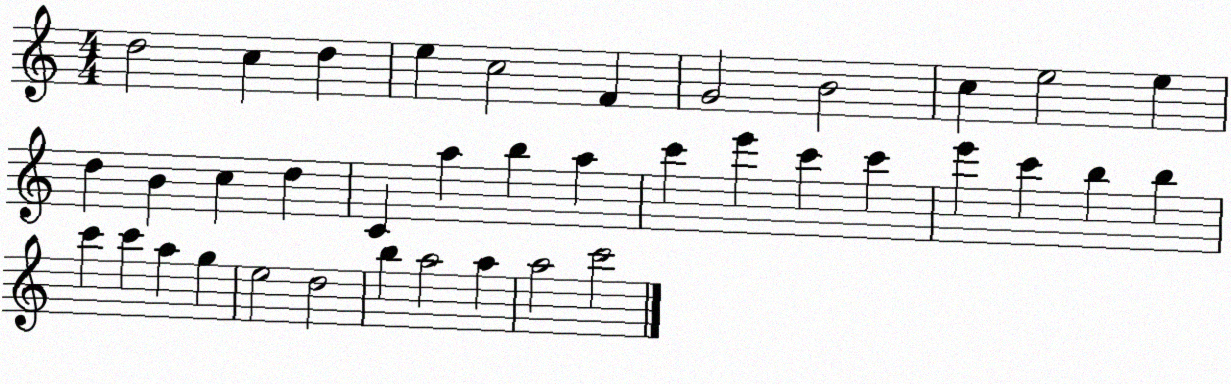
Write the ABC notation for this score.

X:1
T:
M:4/4
L:1/8
K:C
d4 c2 d2 | e2 c4 F2 | G4 B4 | c2 e4 e2 |
d2 B2 c2 d2 | C2 a2 b2 a2 | c'2 e'2 c'2 c'2 | e'2 c'2 b2 b2 |
c'2 c'2 a2 g2 | e4 d4 | b2 a4 a2 | a4 c'4 |]